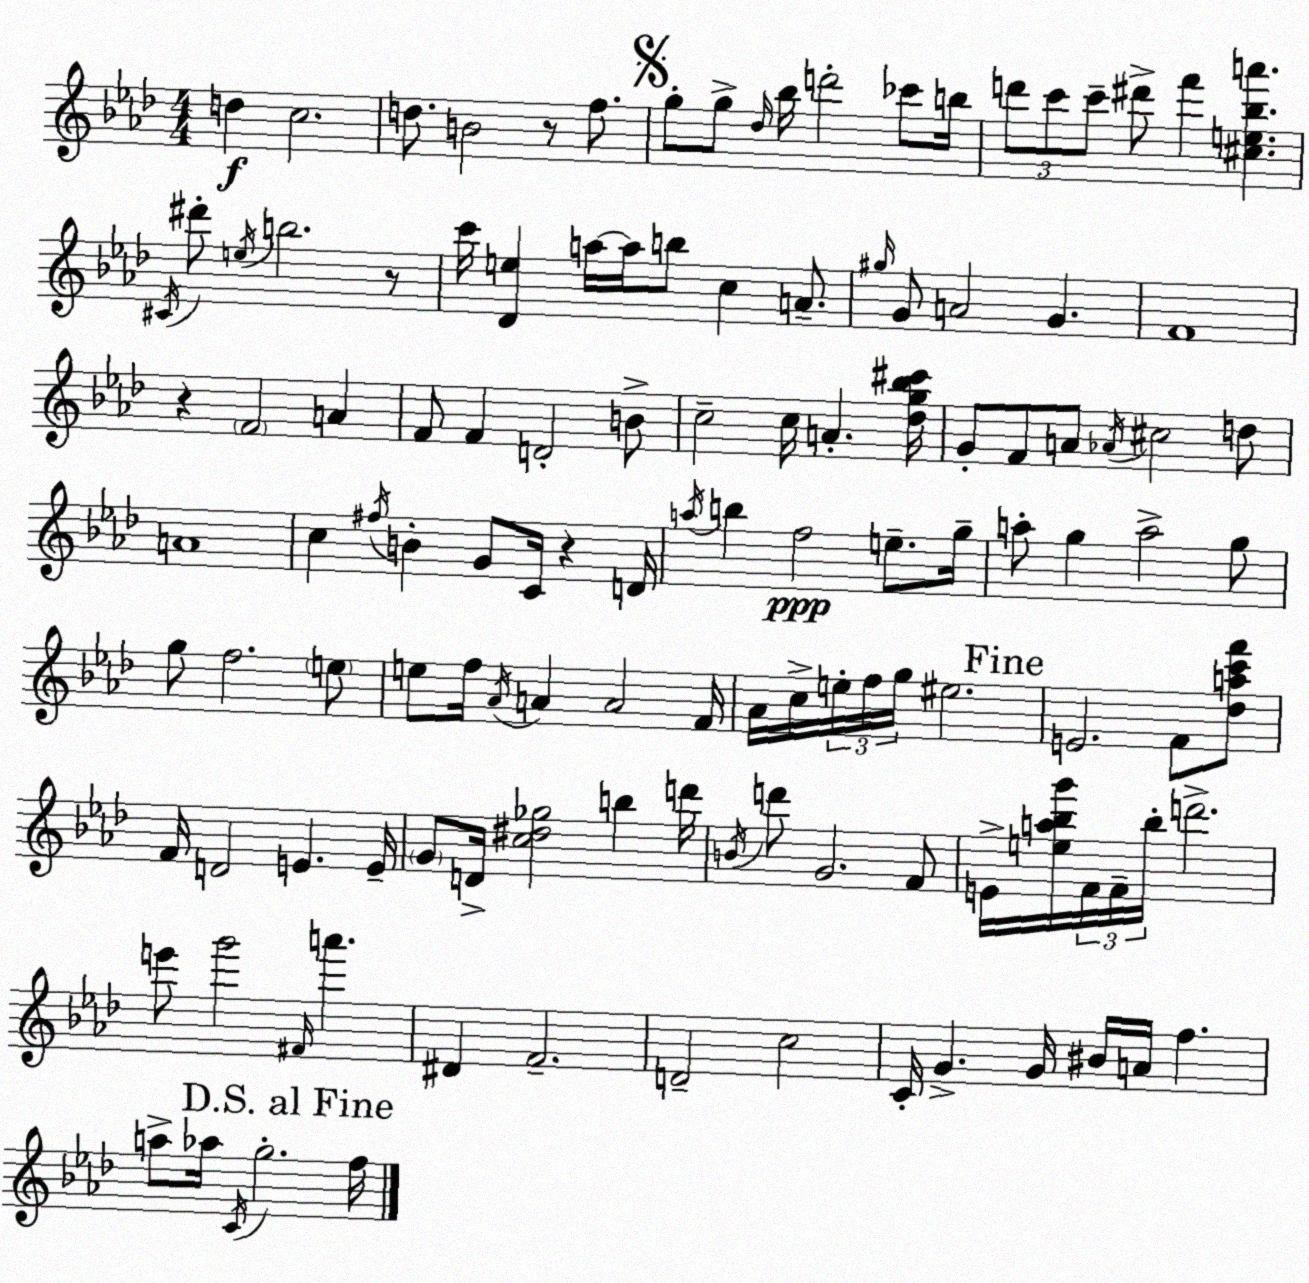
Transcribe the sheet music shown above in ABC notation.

X:1
T:
M:4/4
L:1/8
K:Fm
!f!=d2 c6 | =d3/2 =B4 z f3/2 !segno!| .g !accent!g {d/2} b/2 .=d'4 _c' =b/2 | (3=d' c' !tenuto!c' !accent!^d' f'2 [^c=eb=a']3 |
{/^C/2} .^d' {/=e/2} =b6 z | c'/2 [D=e]2 =a/2- =a/2 =b c2 !tenuto!=A3/2 | {^g/2} =G =A4 =G3 | F8 |
z2 F4 =A2 | F F2 .=D4 !accent!=B | !tenuto!c4 c/2 .=A3 [dgb^c']/2 | .G F =A {/_A/2} ^c4 =d |
=A8 | c2 {/^f/2} .=B2 G C/2 z2 =D/2 | {/=a/2} =b2 !ppp!f4 !tenuto!=e3/2 !tenuto!g/2 | .=a g2 !accent!=a4 g |
g f6 =e | =e f/2 {/A/2} =A2 =A4 F/2 | A/2 !accent!c/2 (3.=e/2 f/2 g/2 ^e6 "^Fine"| =E6 F [d=ac'f'] |
F/2 =D4 =E3 !tenuto!=E/2 | G !accent!=D/2 [c^d_g]4 =b2 =d'/2 | {/=B/2} =d' G6 F | !accent!=E/2 [=e=abg']/2 (3F/2 !tenuto!F/2 .b/2 !accent!=d'6 |
=e' g'4 {^F/2} =a'3 | ^D2 !tenuto!F6 | !tenuto!=D4 c4 | .C/2 !accent!G3 G/2 ^B/2 =A/2 f3 |
!accent!=a _a/2 {/C/2} .g6 f/2 "^D.S. al Fine"|]